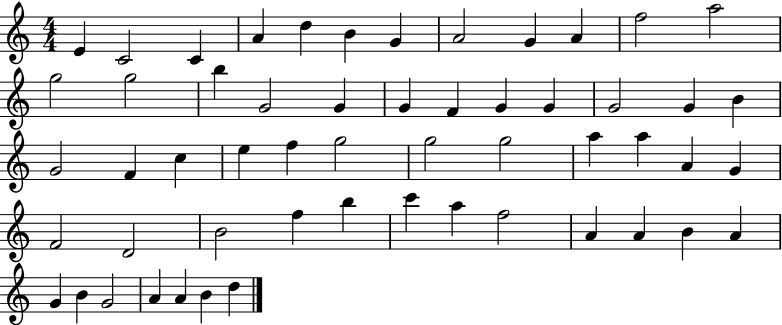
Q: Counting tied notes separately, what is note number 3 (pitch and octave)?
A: C4